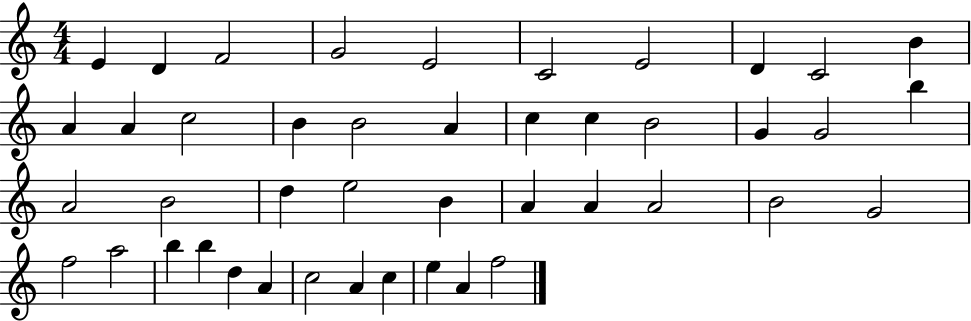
{
  \clef treble
  \numericTimeSignature
  \time 4/4
  \key c \major
  e'4 d'4 f'2 | g'2 e'2 | c'2 e'2 | d'4 c'2 b'4 | \break a'4 a'4 c''2 | b'4 b'2 a'4 | c''4 c''4 b'2 | g'4 g'2 b''4 | \break a'2 b'2 | d''4 e''2 b'4 | a'4 a'4 a'2 | b'2 g'2 | \break f''2 a''2 | b''4 b''4 d''4 a'4 | c''2 a'4 c''4 | e''4 a'4 f''2 | \break \bar "|."
}